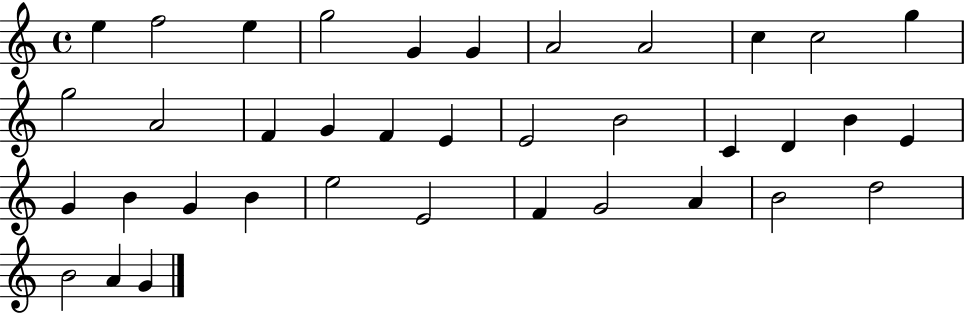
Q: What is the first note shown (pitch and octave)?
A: E5